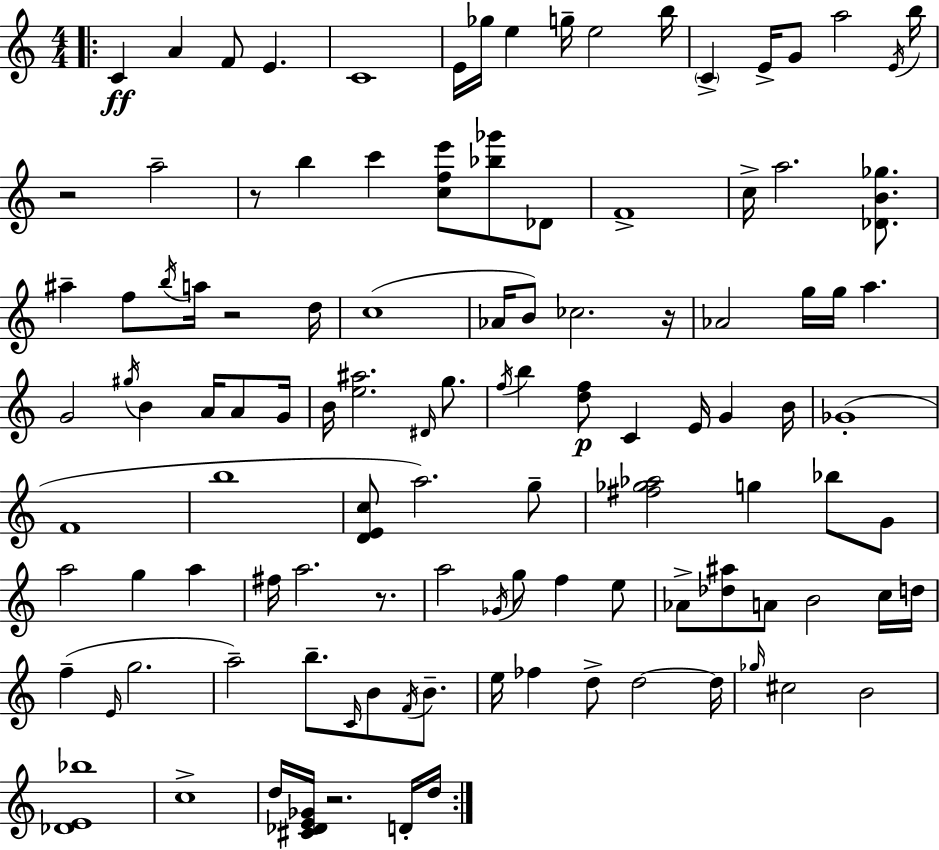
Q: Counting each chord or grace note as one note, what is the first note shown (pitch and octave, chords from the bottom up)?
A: C4